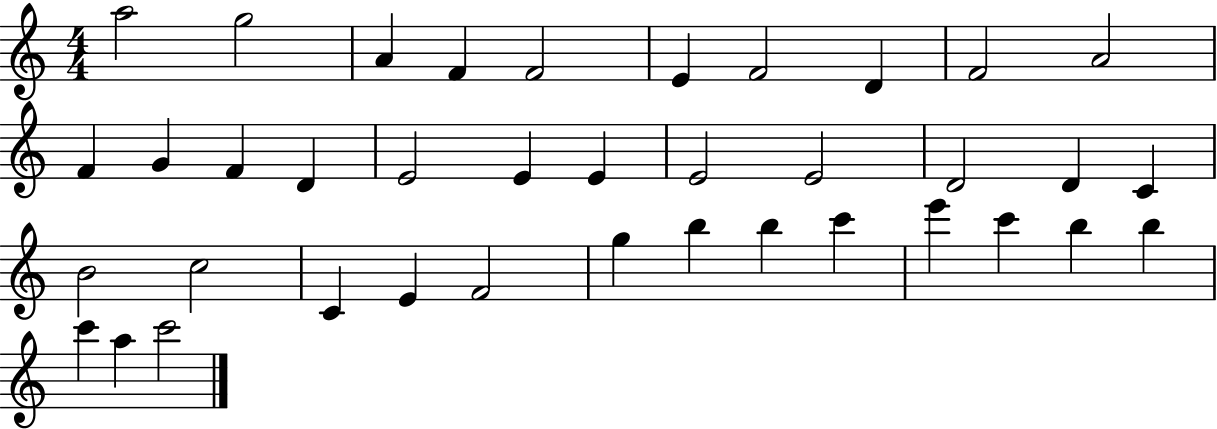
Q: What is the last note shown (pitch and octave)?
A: C6